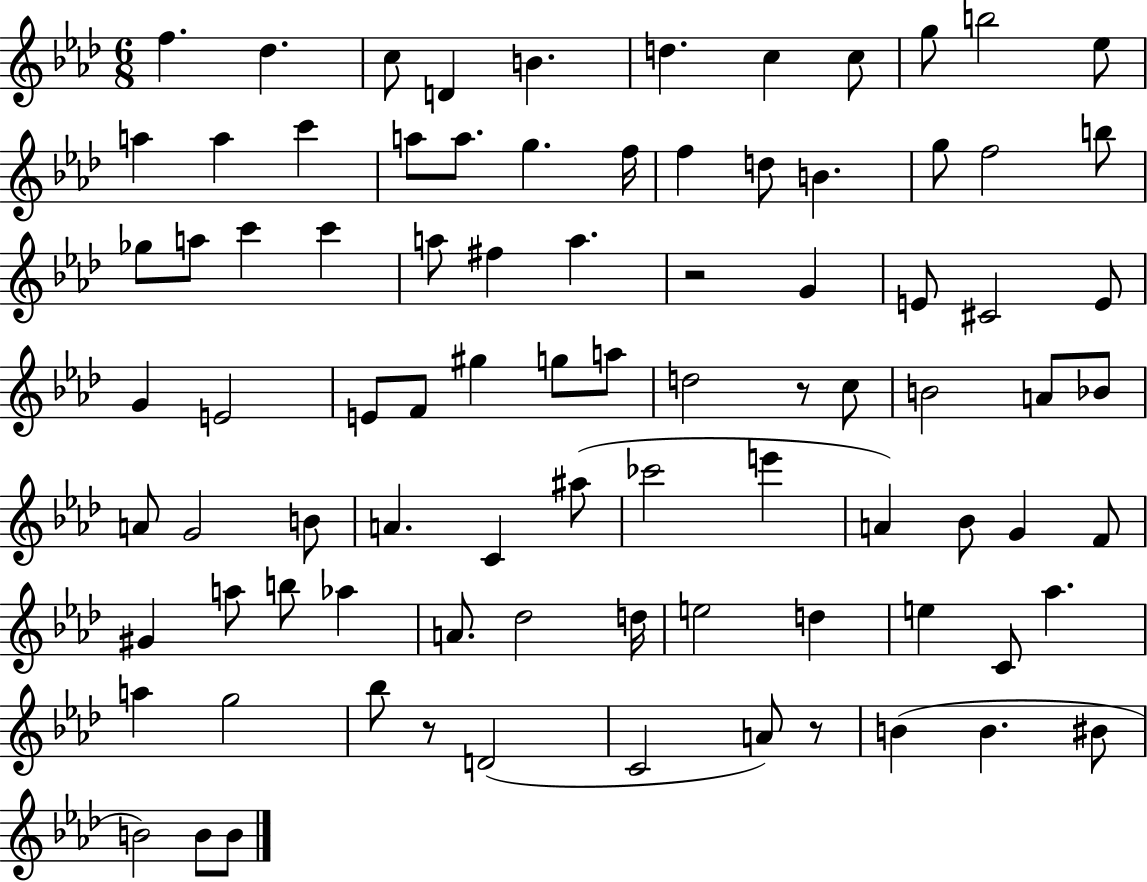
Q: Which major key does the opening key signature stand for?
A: Ab major